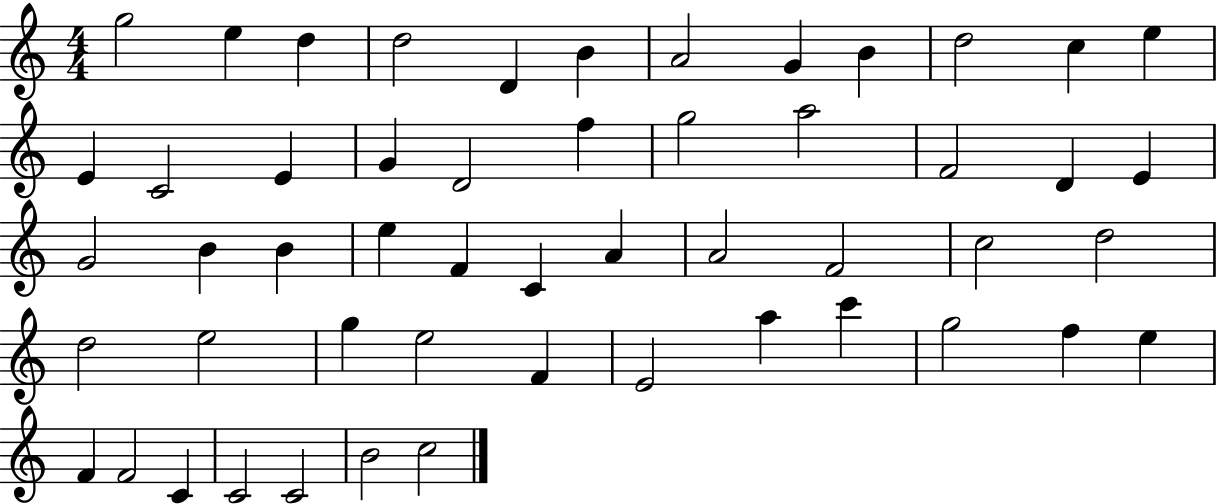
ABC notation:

X:1
T:
M:4/4
L:1/8
K:C
g4 e2 d2 | d4 D2 B2 | A4 G2 B2 | d4 c2 e2 |
E2 C4 E2 | G2 D4 f2 | g4 a4 | F4 D2 E2 |
G4 B2 B2 | e2 F2 C2 A2 | A4 F4 | c4 d4 |
d4 e4 | g2 e4 F2 | E4 a2 c'2 | g4 f2 e2 |
F2 F4 C2 | C4 C4 | B4 c4 |]